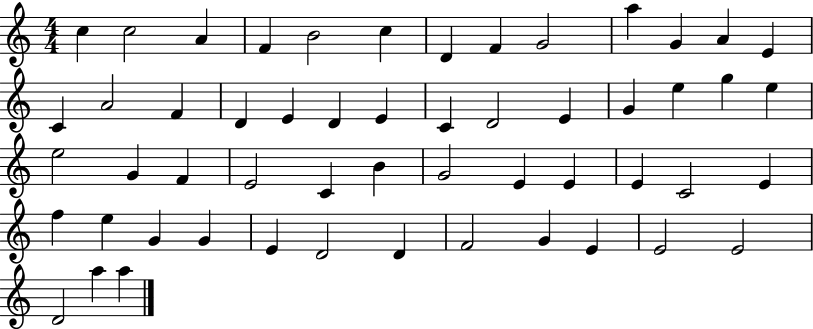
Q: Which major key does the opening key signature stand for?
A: C major